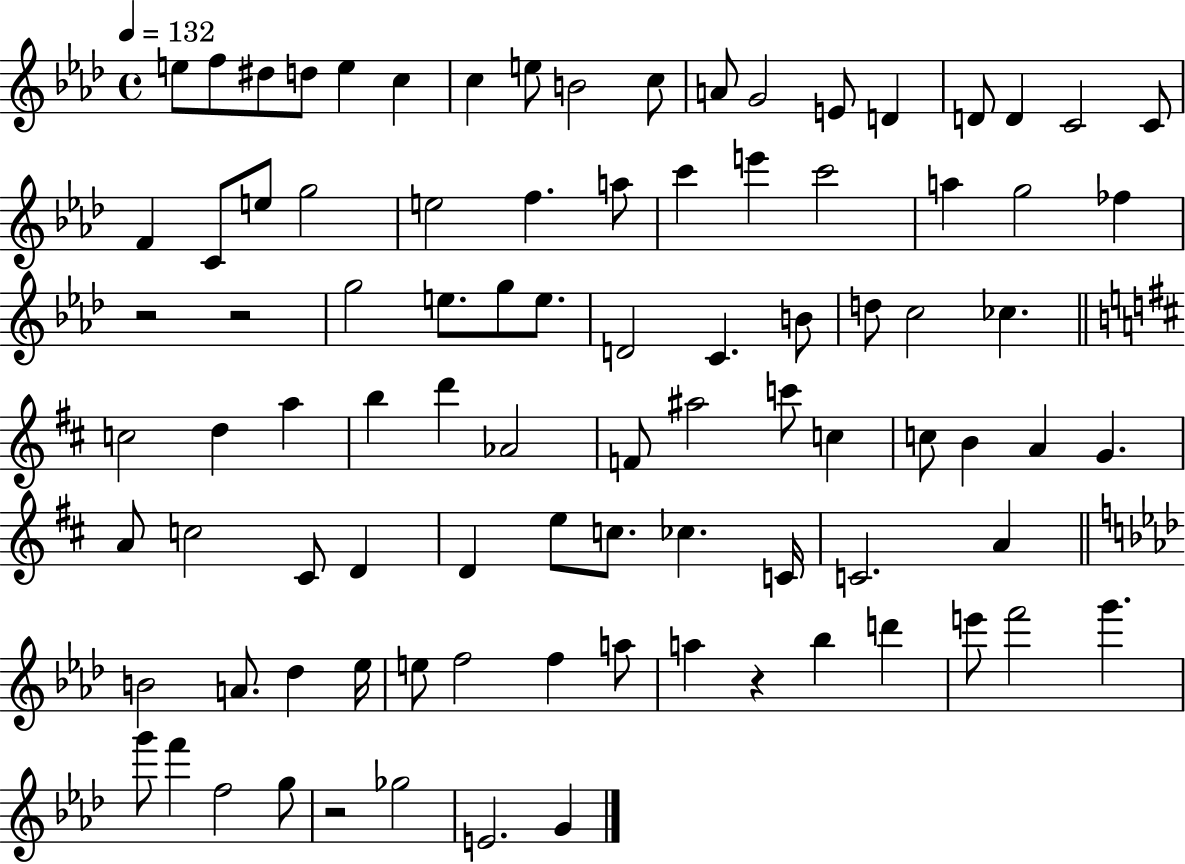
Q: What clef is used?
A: treble